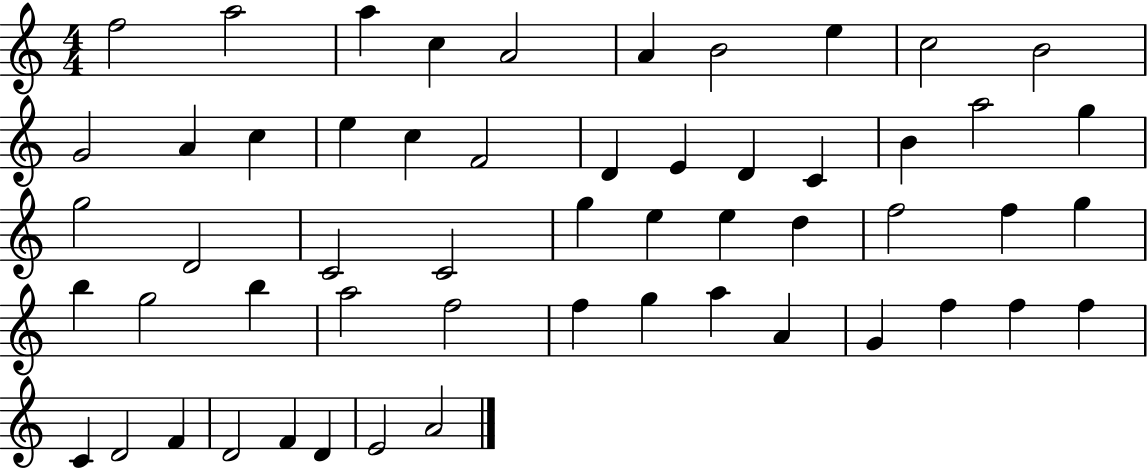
F5/h A5/h A5/q C5/q A4/h A4/q B4/h E5/q C5/h B4/h G4/h A4/q C5/q E5/q C5/q F4/h D4/q E4/q D4/q C4/q B4/q A5/h G5/q G5/h D4/h C4/h C4/h G5/q E5/q E5/q D5/q F5/h F5/q G5/q B5/q G5/h B5/q A5/h F5/h F5/q G5/q A5/q A4/q G4/q F5/q F5/q F5/q C4/q D4/h F4/q D4/h F4/q D4/q E4/h A4/h